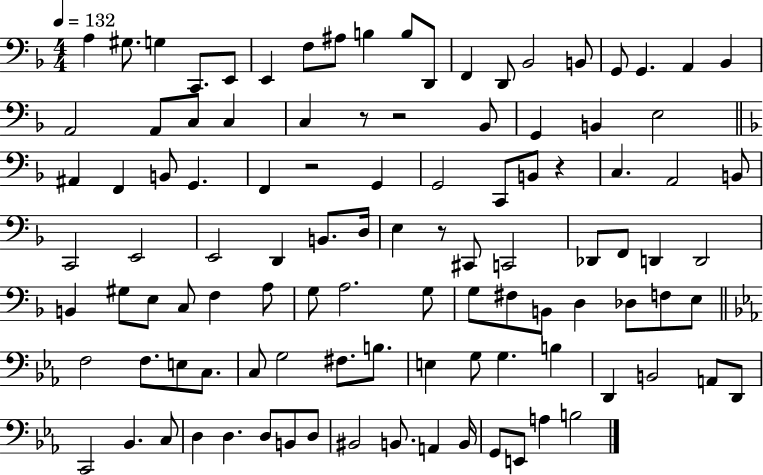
A3/q G#3/e. G3/q C2/e. E2/e E2/q F3/e A#3/e B3/q B3/e D2/e F2/q D2/e Bb2/h B2/e G2/e G2/q. A2/q Bb2/q A2/h A2/e C3/e C3/q C3/q R/e R/h Bb2/e G2/q B2/q E3/h A#2/q F2/q B2/e G2/q. F2/q R/h G2/q G2/h C2/e B2/e R/q C3/q. A2/h B2/e C2/h E2/h E2/h D2/q B2/e. D3/s E3/q R/e C#2/e C2/h Db2/e F2/e D2/q D2/h B2/q G#3/e E3/e C3/e F3/q A3/e G3/e A3/h. G3/e G3/e F#3/e B2/e D3/q Db3/e F3/e E3/e F3/h F3/e. E3/e C3/e. C3/e G3/h F#3/e. B3/e. E3/q G3/e G3/q. B3/q D2/q B2/h A2/e D2/e C2/h Bb2/q. C3/e D3/q D3/q. D3/e B2/e D3/e B#2/h B2/e. A2/q B2/s G2/e E2/e A3/q B3/h